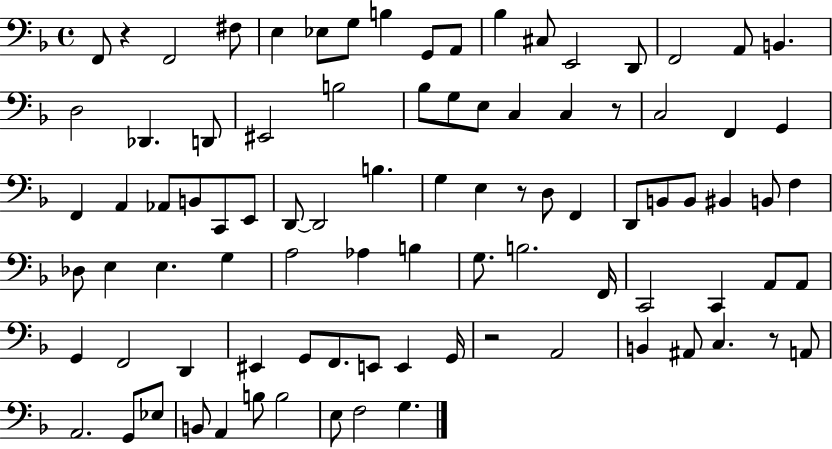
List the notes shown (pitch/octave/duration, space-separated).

F2/e R/q F2/h F#3/e E3/q Eb3/e G3/e B3/q G2/e A2/e Bb3/q C#3/e E2/h D2/e F2/h A2/e B2/q. D3/h Db2/q. D2/e E#2/h B3/h Bb3/e G3/e E3/e C3/q C3/q R/e C3/h F2/q G2/q F2/q A2/q Ab2/e B2/e C2/e E2/e D2/e D2/h B3/q. G3/q E3/q R/e D3/e F2/q D2/e B2/e B2/e B#2/q B2/e F3/q Db3/e E3/q E3/q. G3/q A3/h Ab3/q B3/q G3/e. B3/h. F2/s C2/h C2/q A2/e A2/e G2/q F2/h D2/q E#2/q G2/e F2/e. E2/e E2/q G2/s R/h A2/h B2/q A#2/e C3/q. R/e A2/e A2/h. G2/e Eb3/e B2/e A2/q B3/e B3/h E3/e F3/h G3/q.